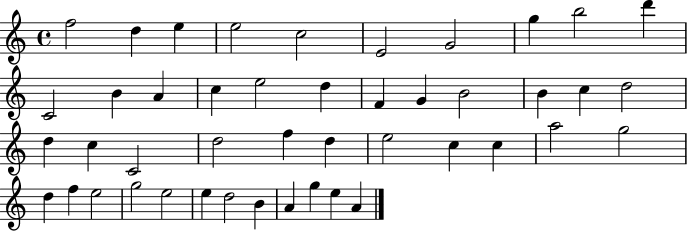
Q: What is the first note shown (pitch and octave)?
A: F5